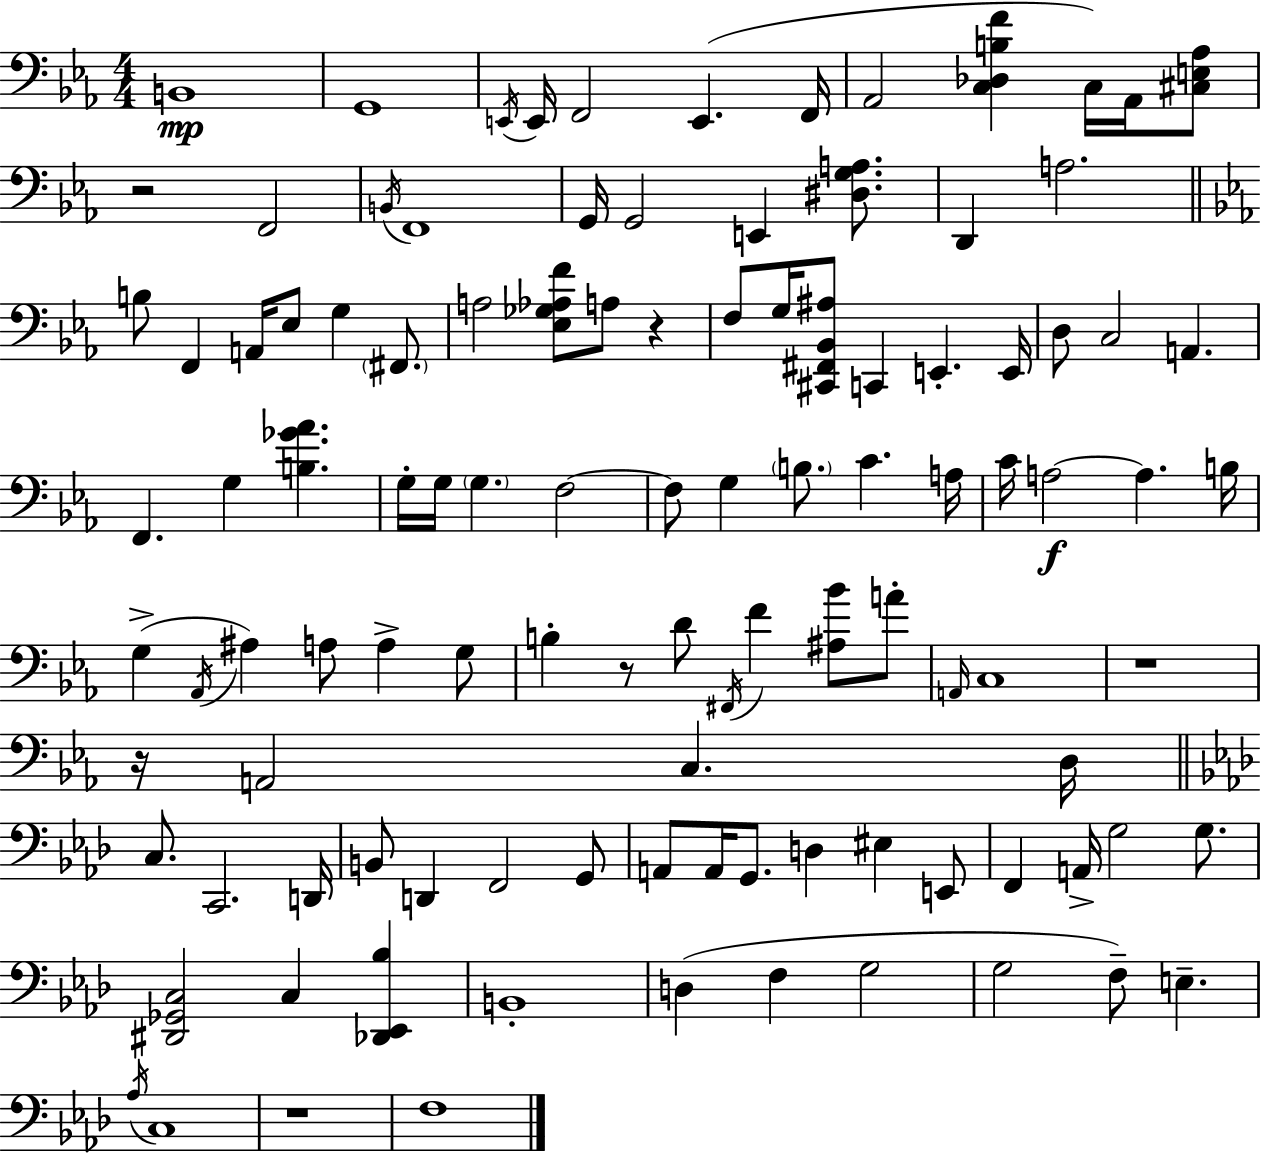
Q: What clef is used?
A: bass